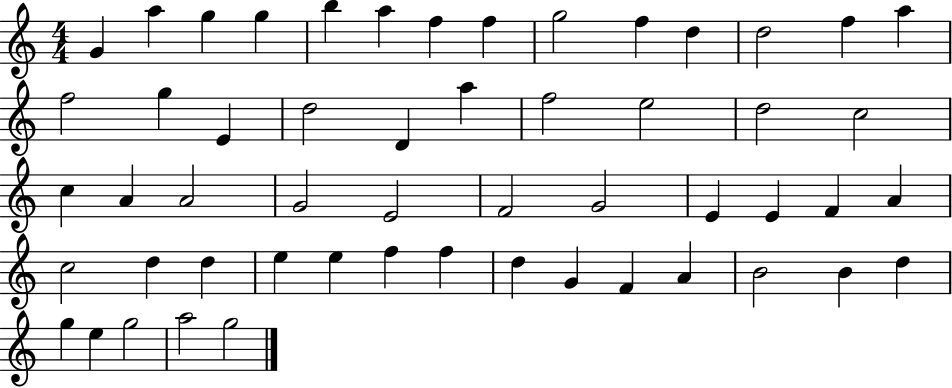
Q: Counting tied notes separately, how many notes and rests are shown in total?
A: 54